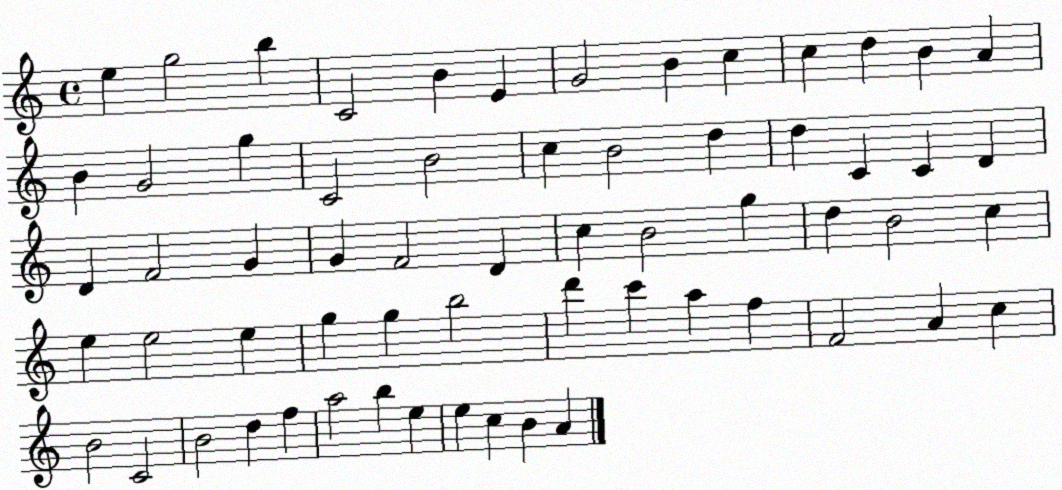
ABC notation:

X:1
T:
M:C
L:1/8
K:C
e2 g4 b2 | C4 B2 E2 | G4 B2 c2 | c2 d2 B2 A2 |
B2 G4 g2 | C4 B4 | c2 B4 d2 | d2 C2 C2 D2 |
D2 F4 G2 | G2 F4 D2 | c2 B4 g2 | d2 B4 c2 |
e2 e4 e2 | g2 g2 b4 | d'2 c'2 a2 f2 | F4 A2 c2 |
B4 C4 | B4 d2 f2 | a4 b2 e2 | e2 c2 B2 A2 |]